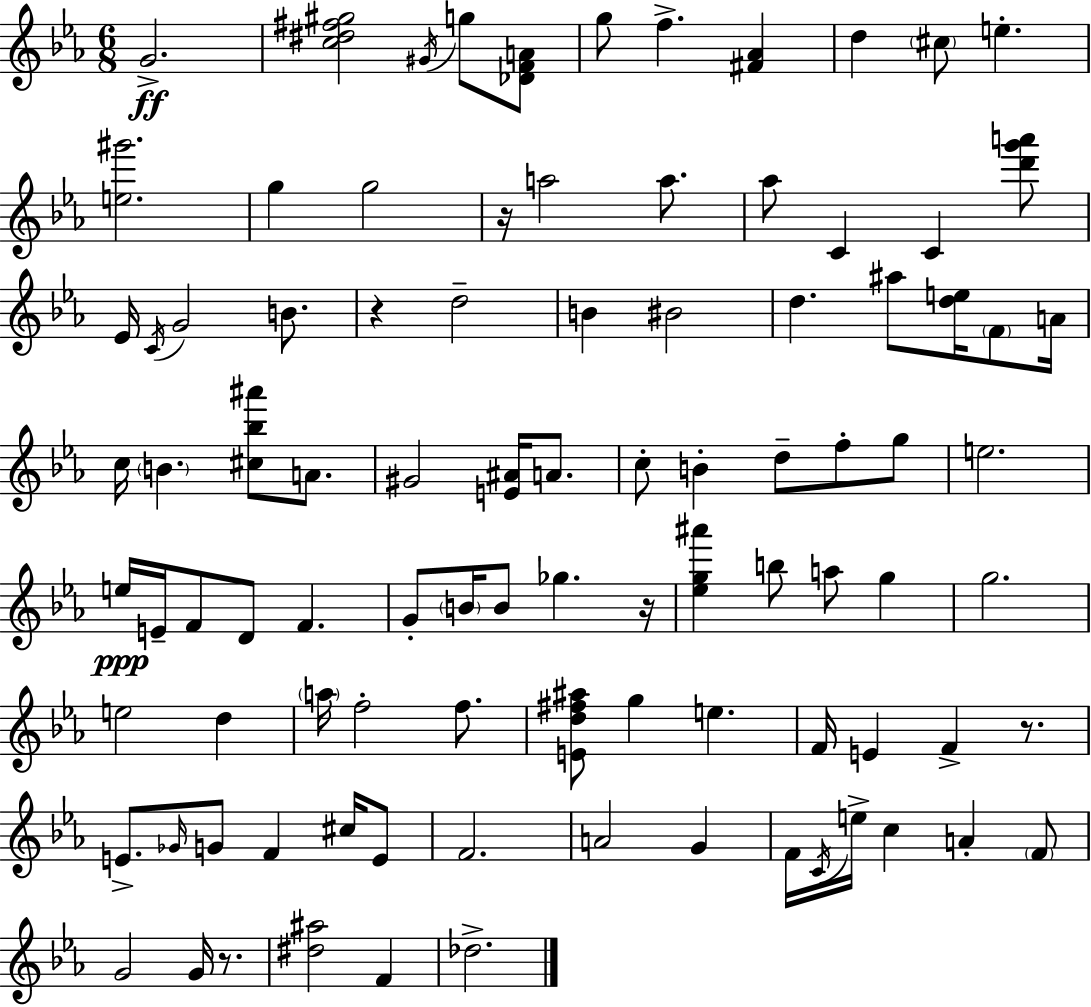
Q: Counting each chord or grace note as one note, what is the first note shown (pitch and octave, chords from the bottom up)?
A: G4